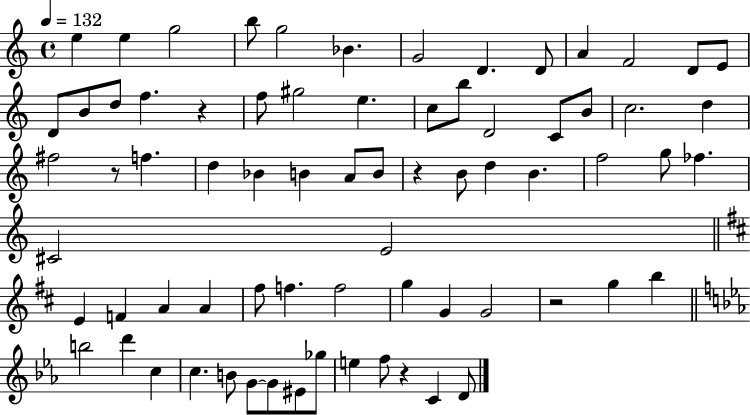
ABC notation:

X:1
T:
M:C
L:1/8
Q:1/4=132
K:C
e2 e2 g4 | b g4 _B3 | G4 D3 D | A2 F4 D E |
D B d f3 z2 | f ^g4 e3 | c b D4 C B | c6 d2 |
^f4 z =f3 | d2 _B2 =B2 A =B | z2 B d2 B3 | f4 g _f3 |
^C4 E4 ||
K:Bm
E2 =F2 A2 A2 | f =f3 =f4 | g2 G2 G4 | z4 g2 b2 ||
K:Eb
=b4 d'2 c2 | c3 =B G- G ^E _g | =e2 f z2 C2 D |]